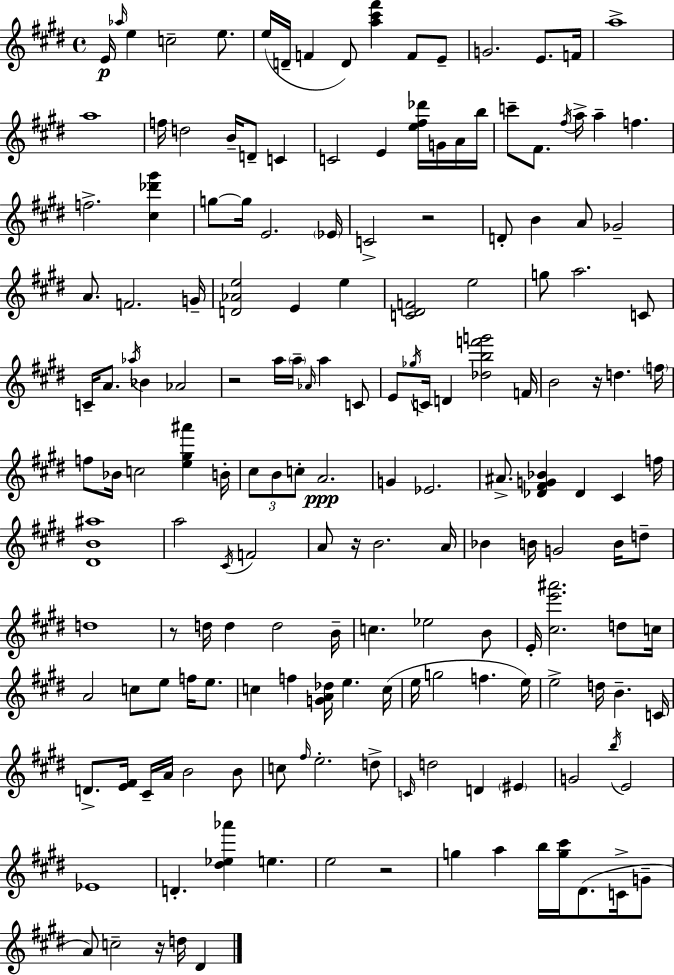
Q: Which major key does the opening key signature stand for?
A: E major